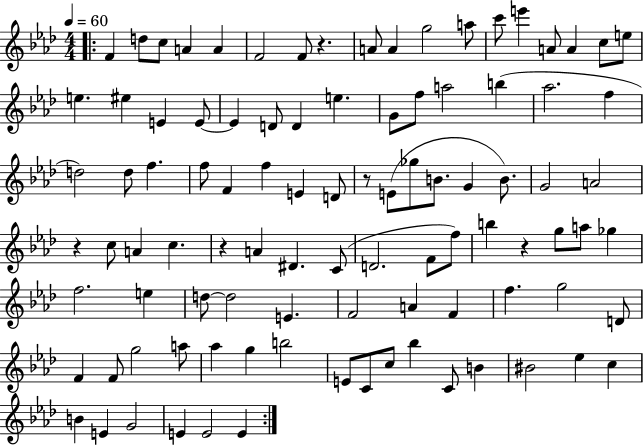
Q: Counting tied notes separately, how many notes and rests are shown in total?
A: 97